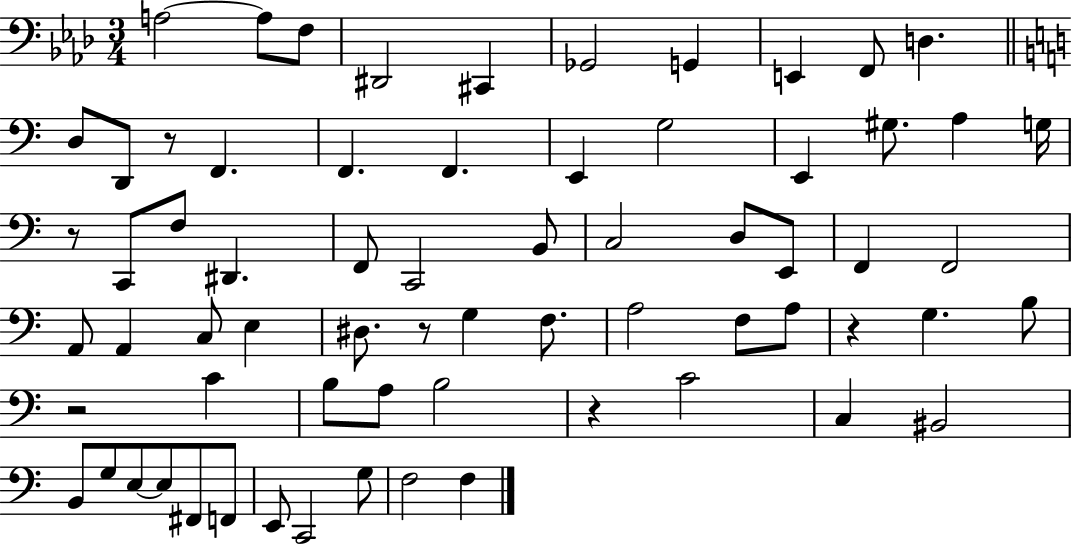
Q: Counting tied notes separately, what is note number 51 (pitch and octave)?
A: B#2